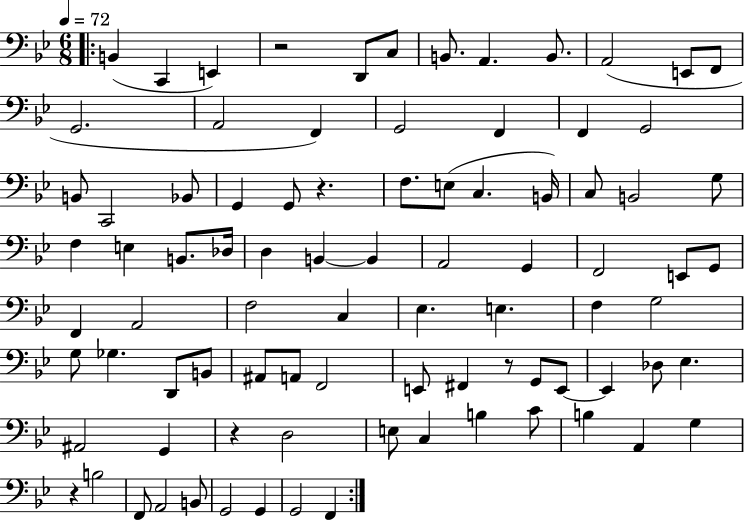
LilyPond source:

{
  \clef bass
  \numericTimeSignature
  \time 6/8
  \key bes \major
  \tempo 4 = 72
  \repeat volta 2 { \bar ".|:" b,4( c,4 e,4) | r2 d,8 c8 | b,8. a,4. b,8. | a,2( e,8 f,8 | \break g,2. | a,2 f,4) | g,2 f,4 | f,4 g,2 | \break b,8 c,2 bes,8 | g,4 g,8 r4. | f8. e8( c4. b,16) | c8 b,2 g8 | \break f4 e4 b,8. des16 | d4 b,4~ b,4 | a,2 g,4 | f,2 e,8 g,8 | \break f,4 a,2 | f2 c4 | ees4. e4. | f4 g2 | \break g8 ges4. d,8 b,8 | ais,8 a,8 f,2 | e,8 fis,4 r8 g,8 e,8~ | e,4 des8 ees4. | \break ais,2 g,4 | r4 d2 | e8 c4 b4 c'8 | b4 a,4 g4 | \break r4 b2 | f,8 a,2 b,8 | g,2 g,4 | g,2 f,4 | \break }
}